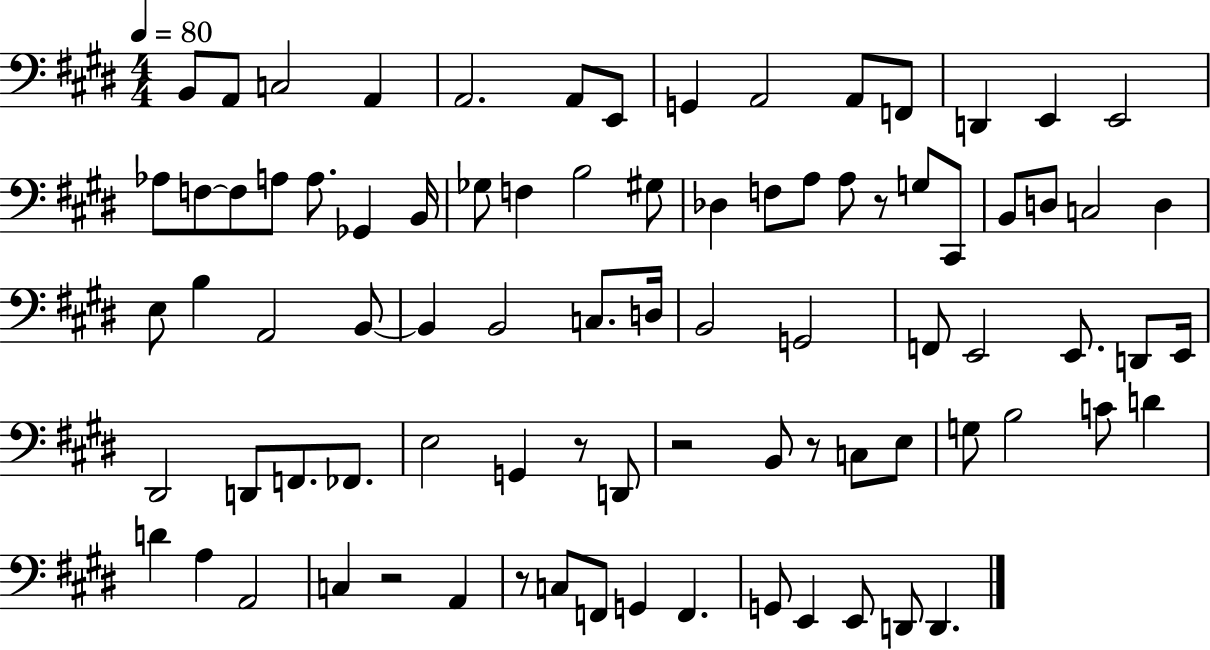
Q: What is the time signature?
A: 4/4